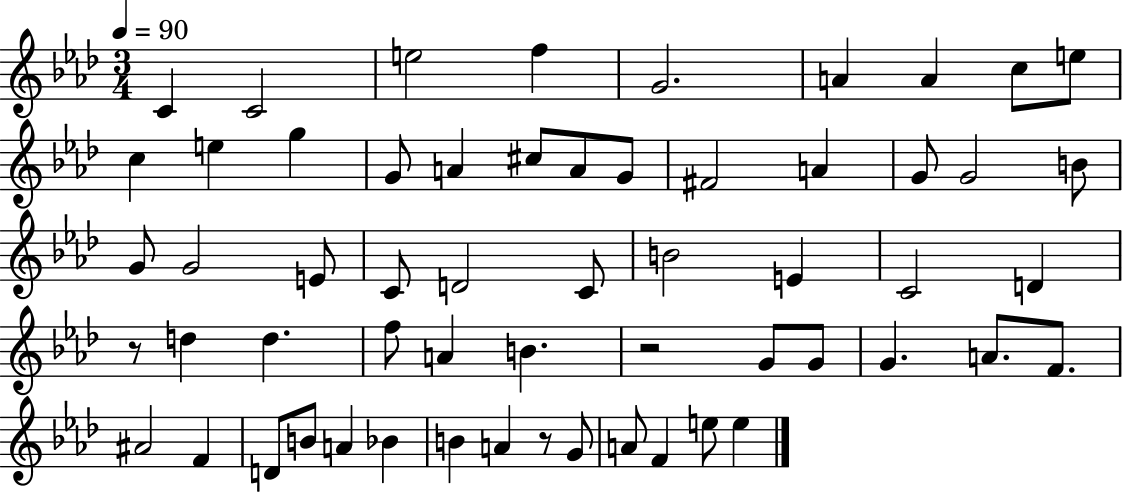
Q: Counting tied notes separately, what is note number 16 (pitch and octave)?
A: A4